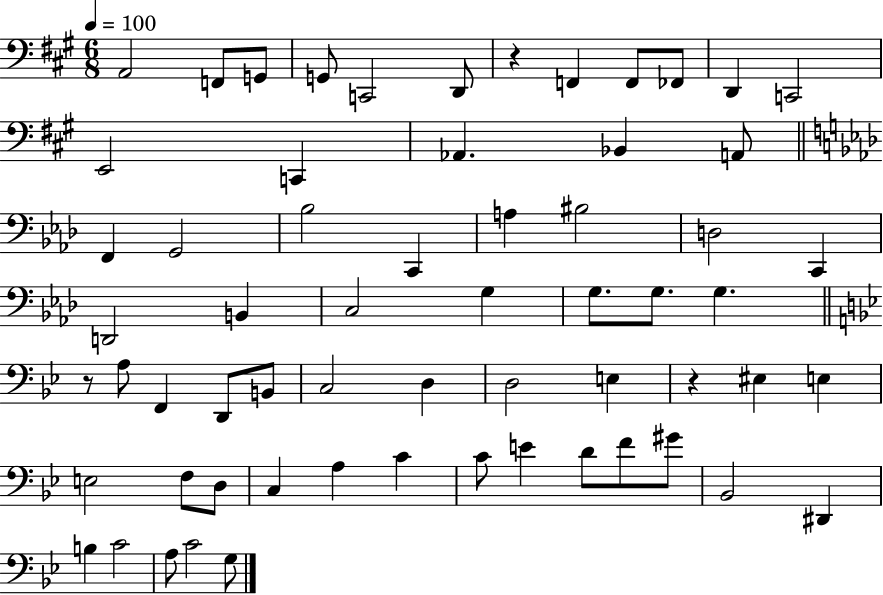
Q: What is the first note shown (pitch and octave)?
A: A2